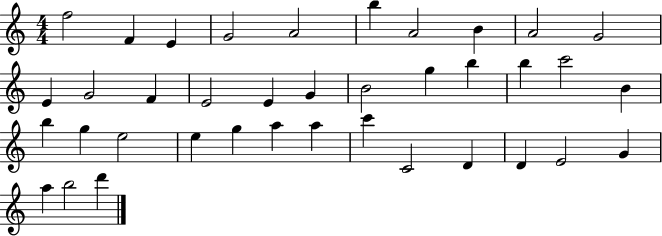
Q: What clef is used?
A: treble